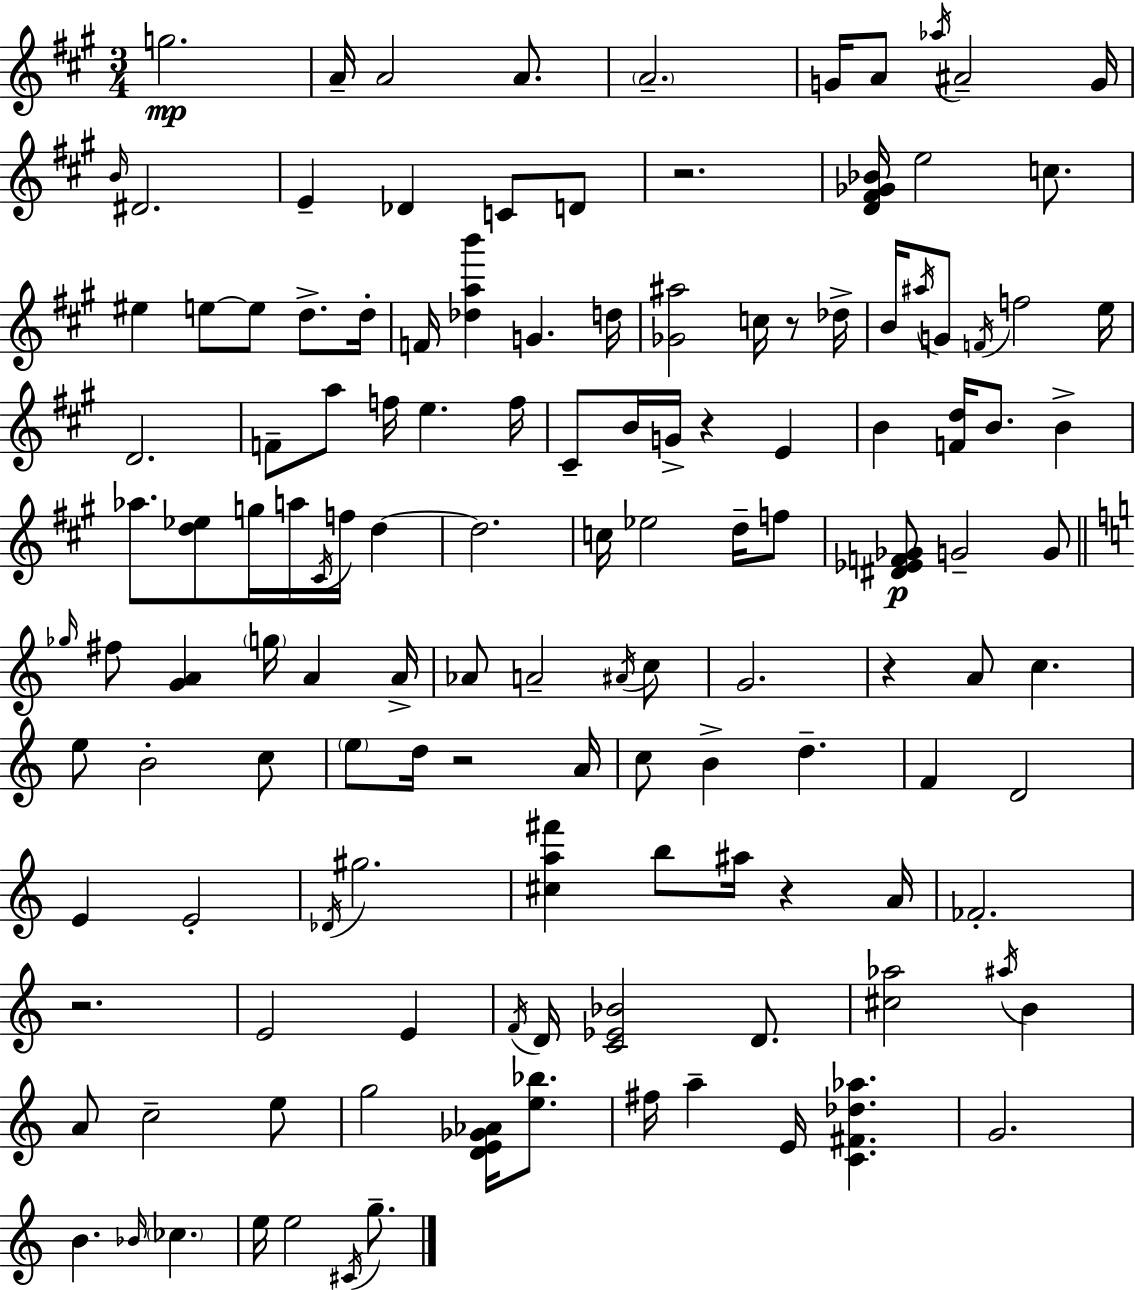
{
  \clef treble
  \numericTimeSignature
  \time 3/4
  \key a \major
  g''2.\mp | a'16-- a'2 a'8. | \parenthesize a'2.-- | g'16 a'8 \acciaccatura { aes''16 } ais'2-- g'16 | \break \grace { b'16 } dis'2. | e'4-- des'4 c'8 d'8 | r2. | <d' fis' ges' bes'>16 e''2 c''8. | \break eis''4 e''8~ e''8 d''8.-> d''16-. | f'16 <des'' a'' b'''>4 g'4. d''16 | <ges' ais''>2 c''16 r8 des''16-> | b'16 \acciaccatura { ais''16 } g'8 \acciaccatura { f'16 } f''2 e''16 | \break d'2. | f'8-- a''8 f''16 e''4. f''16 | cis'8-- b'16 g'16-> r4 e'4 | b'4 <f' d''>16 b'8. b'4-> | \break aes''8. <d'' ees''>8 g''16 a''16 \acciaccatura { cis'16 } f''16 d''4~ | d''2. | c''16 ees''2 d''16-- f''8 | <dis' ees' f' ges'>8\p g'2-- g'8 | \break \bar "||" \break \key c \major \grace { ges''16 } fis''8 <g' a'>4 \parenthesize g''16 a'4 a'16-> | aes'8 a'2-- \acciaccatura { ais'16 } c''8 | g'2. | r4 a'8 c''4. | \break e''8 b'2-. c''8 | \parenthesize e''8 d''16 r2 a'16 | c''8 b'4-> d''4.-- | f'4 d'2 | \break e'4 e'2-. | \acciaccatura { des'16 } gis''2. | <cis'' a'' fis'''>4 b''8 ais''16 r4 a'16 | fes'2.-. | \break r2. | e'2 e'4 | \acciaccatura { f'16 } d'16 <c' ees' bes'>2 d'8. | <cis'' aes''>2 \acciaccatura { ais''16 } b'4 | \break a'8 c''2-- e''8 | g''2 <d' e' ges' aes'>16 <e'' bes''>8. | fis''16 a''4-- e'16 <c' fis' des'' aes''>4. | g'2. | \break b'4. \grace { bes'16 } \parenthesize ces''4. | e''16 e''2 \acciaccatura { cis'16 } g''8.-- | \bar "|."
}